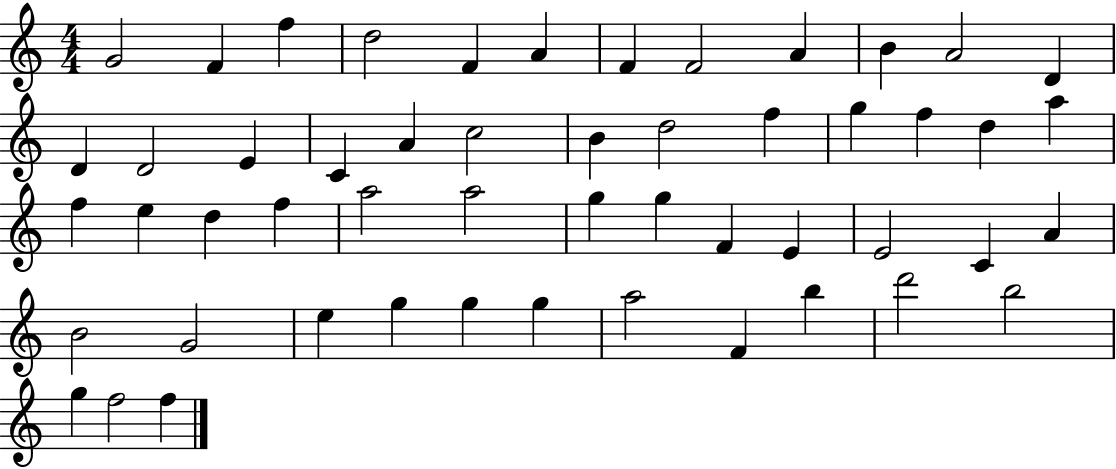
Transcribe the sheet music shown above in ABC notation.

X:1
T:
M:4/4
L:1/8
K:C
G4 F2 f2 | d4 F2 A2 | F2 F4 A2 | B2 A4 D2 |
D2 D4 E2 | C2 A2 c4 | B2 d4 f2 | g2 f2 d2 a2 |
f2 e2 d2 f2 | a4 a4 | g2 g2 F2 E2 | E4 C2 A2 |
B4 G4 | e2 g2 g2 g2 | a4 F2 b2 | d'4 b4 |
g2 f4 f2 |]